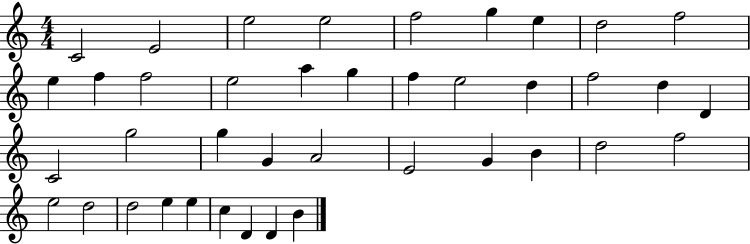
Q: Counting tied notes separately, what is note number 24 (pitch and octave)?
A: G5